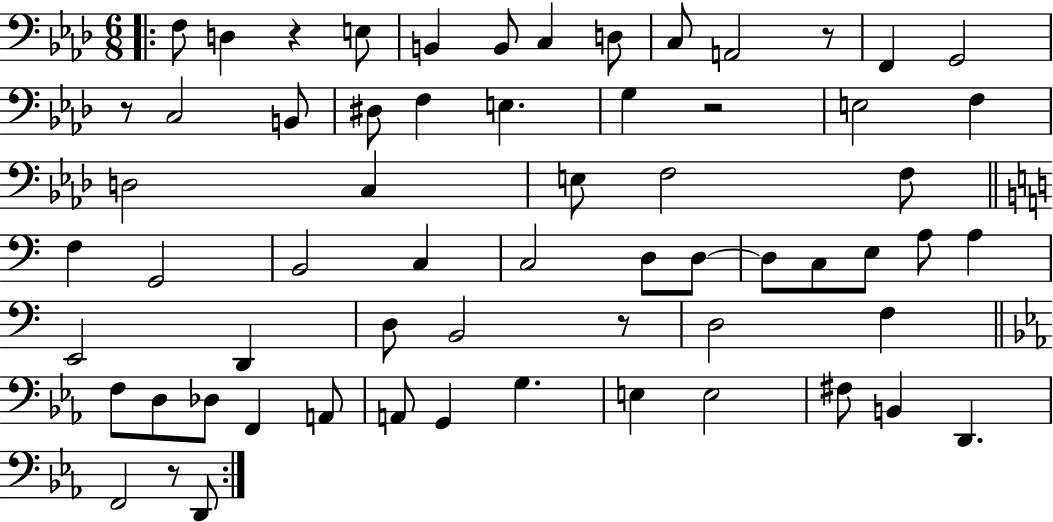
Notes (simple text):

F3/e D3/q R/q E3/e B2/q B2/e C3/q D3/e C3/e A2/h R/e F2/q G2/h R/e C3/h B2/e D#3/e F3/q E3/q. G3/q R/h E3/h F3/q D3/h C3/q E3/e F3/h F3/e F3/q G2/h B2/h C3/q C3/h D3/e D3/e D3/e C3/e E3/e A3/e A3/q E2/h D2/q D3/e B2/h R/e D3/h F3/q F3/e D3/e Db3/e F2/q A2/e A2/e G2/q G3/q. E3/q E3/h F#3/e B2/q D2/q. F2/h R/e D2/e